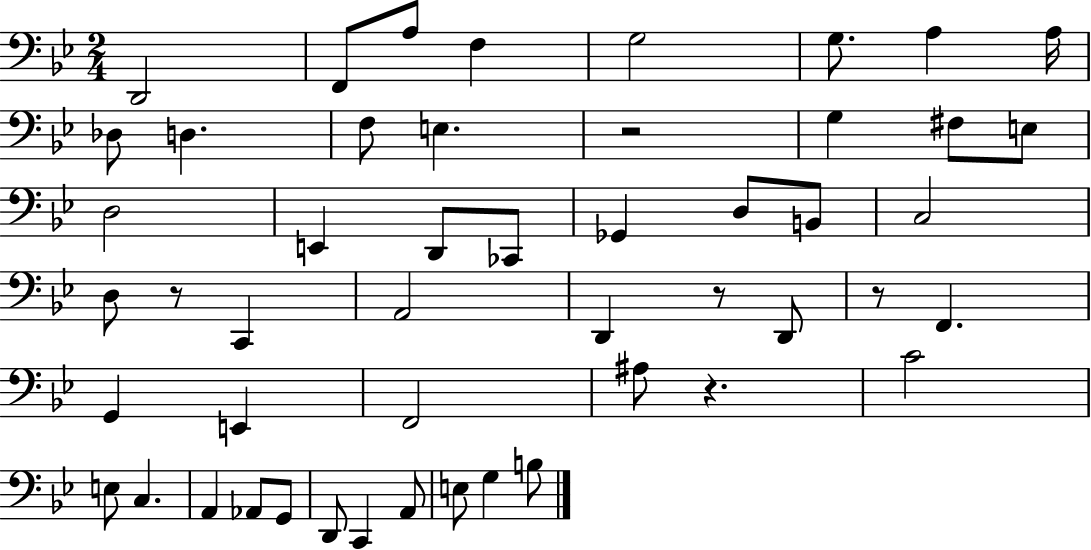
{
  \clef bass
  \numericTimeSignature
  \time 2/4
  \key bes \major
  d,2 | f,8 a8 f4 | g2 | g8. a4 a16 | \break des8 d4. | f8 e4. | r2 | g4 fis8 e8 | \break d2 | e,4 d,8 ces,8 | ges,4 d8 b,8 | c2 | \break d8 r8 c,4 | a,2 | d,4 r8 d,8 | r8 f,4. | \break g,4 e,4 | f,2 | ais8 r4. | c'2 | \break e8 c4. | a,4 aes,8 g,8 | d,8 c,4 a,8 | e8 g4 b8 | \break \bar "|."
}